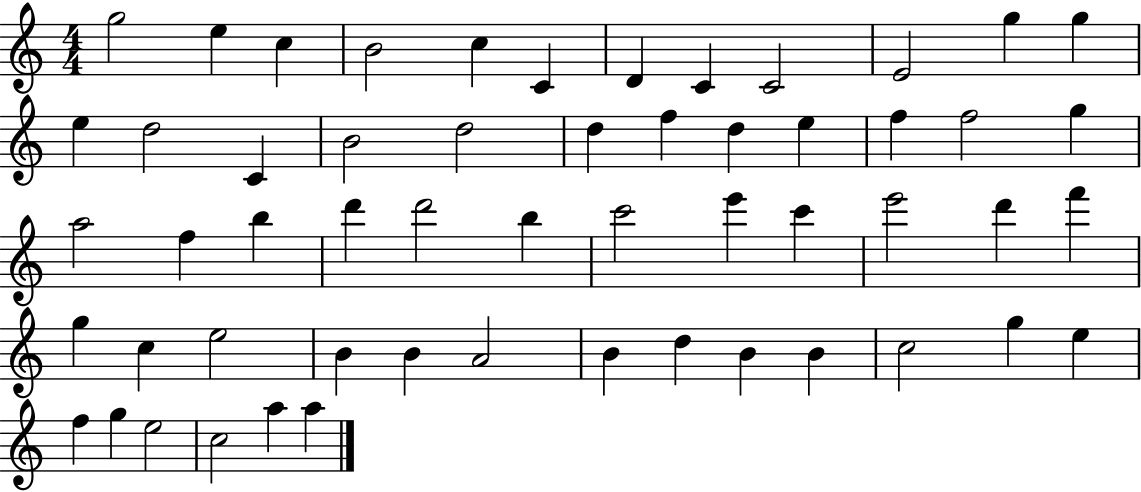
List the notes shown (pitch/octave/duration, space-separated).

G5/h E5/q C5/q B4/h C5/q C4/q D4/q C4/q C4/h E4/h G5/q G5/q E5/q D5/h C4/q B4/h D5/h D5/q F5/q D5/q E5/q F5/q F5/h G5/q A5/h F5/q B5/q D6/q D6/h B5/q C6/h E6/q C6/q E6/h D6/q F6/q G5/q C5/q E5/h B4/q B4/q A4/h B4/q D5/q B4/q B4/q C5/h G5/q E5/q F5/q G5/q E5/h C5/h A5/q A5/q